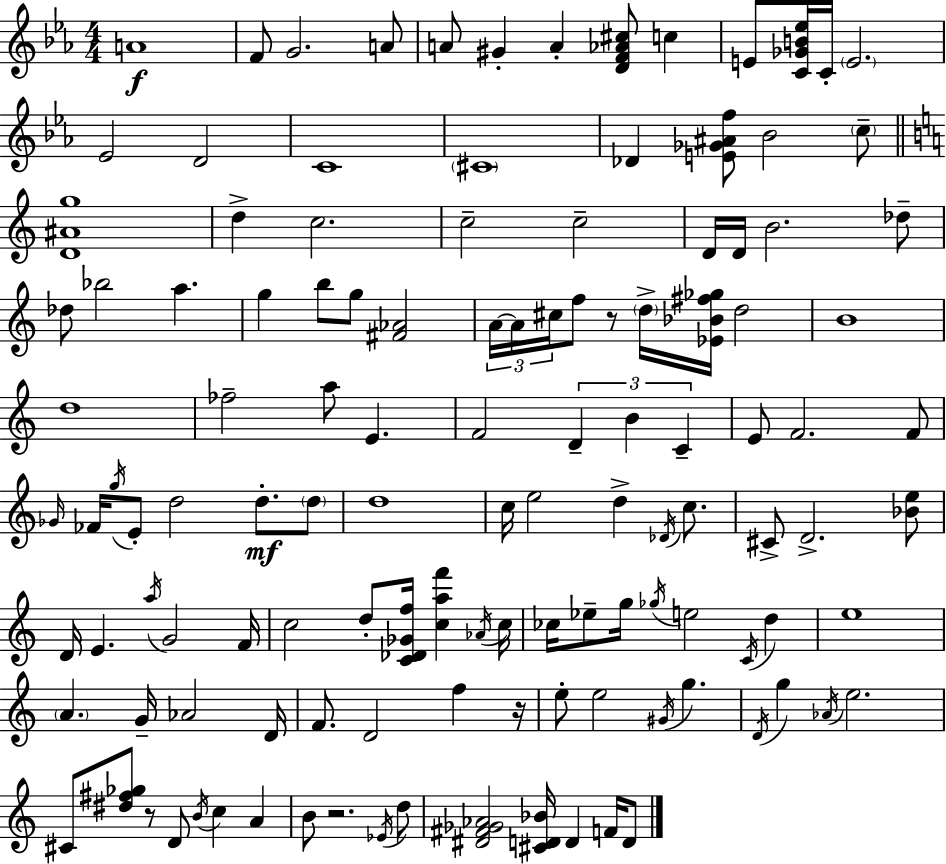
X:1
T:
M:4/4
L:1/8
K:Cm
!f!=A8 | F G6 =A | =A .^G2 .=A2 [DF_A^c] =c2 | =E [C_G=B_e]/2 .C/2 =E6 |
E4 D4 | C8 | ^C8 | _D2 [=E_G^Af] B4 !tenuto!c ||
K:C
[D^Ag]8 | !accent!d2 c6 | !tenuto!c4 !tenuto!c4 | D/2 D/2 B6 !tenuto!_d |
_d _b4 a3 | g2 b g [^F_A]4 | (3A/2- A/2 ^c/2 f z !accent!d/2 [_E_B^f_g]/2 d4 | B8 |
d8 | !tenuto!_f4 a E3 | F4 (3!tenuto!D2 B2 !tenuto!C2 | E F6 F |
{_G/2} _F/2 {/=g/2} .E d4 !mf!.d3/2 d | d8 | c/2 e4 !accent!d2 {/_D/2} c3/2 | !accent!^C !accent!D6 [_Be] |
D/2 E3 {/a/2} G4 F/2 | c4 .d [C_D_Gf]/2 [caf']2 {/_A/2} c/2 | _c/2 !tenuto!_e g/2 {/_g/2} =e4 {/=C/2} d2 | e8 |
A3 !tenuto!G/2 _A4 D/2 | F3/2 D4 f2 z/2 | .e e4 {/^G/2} =g3 | {/D/2} g2 {/_A/2} e6 |
^C [^d^f_g] z =D {/B/2} =c2 A2 | B z6 {/_E/2} d | [^D^F_G_A]4 [^C=D_B]/2 =D2 =F/2 =D |]